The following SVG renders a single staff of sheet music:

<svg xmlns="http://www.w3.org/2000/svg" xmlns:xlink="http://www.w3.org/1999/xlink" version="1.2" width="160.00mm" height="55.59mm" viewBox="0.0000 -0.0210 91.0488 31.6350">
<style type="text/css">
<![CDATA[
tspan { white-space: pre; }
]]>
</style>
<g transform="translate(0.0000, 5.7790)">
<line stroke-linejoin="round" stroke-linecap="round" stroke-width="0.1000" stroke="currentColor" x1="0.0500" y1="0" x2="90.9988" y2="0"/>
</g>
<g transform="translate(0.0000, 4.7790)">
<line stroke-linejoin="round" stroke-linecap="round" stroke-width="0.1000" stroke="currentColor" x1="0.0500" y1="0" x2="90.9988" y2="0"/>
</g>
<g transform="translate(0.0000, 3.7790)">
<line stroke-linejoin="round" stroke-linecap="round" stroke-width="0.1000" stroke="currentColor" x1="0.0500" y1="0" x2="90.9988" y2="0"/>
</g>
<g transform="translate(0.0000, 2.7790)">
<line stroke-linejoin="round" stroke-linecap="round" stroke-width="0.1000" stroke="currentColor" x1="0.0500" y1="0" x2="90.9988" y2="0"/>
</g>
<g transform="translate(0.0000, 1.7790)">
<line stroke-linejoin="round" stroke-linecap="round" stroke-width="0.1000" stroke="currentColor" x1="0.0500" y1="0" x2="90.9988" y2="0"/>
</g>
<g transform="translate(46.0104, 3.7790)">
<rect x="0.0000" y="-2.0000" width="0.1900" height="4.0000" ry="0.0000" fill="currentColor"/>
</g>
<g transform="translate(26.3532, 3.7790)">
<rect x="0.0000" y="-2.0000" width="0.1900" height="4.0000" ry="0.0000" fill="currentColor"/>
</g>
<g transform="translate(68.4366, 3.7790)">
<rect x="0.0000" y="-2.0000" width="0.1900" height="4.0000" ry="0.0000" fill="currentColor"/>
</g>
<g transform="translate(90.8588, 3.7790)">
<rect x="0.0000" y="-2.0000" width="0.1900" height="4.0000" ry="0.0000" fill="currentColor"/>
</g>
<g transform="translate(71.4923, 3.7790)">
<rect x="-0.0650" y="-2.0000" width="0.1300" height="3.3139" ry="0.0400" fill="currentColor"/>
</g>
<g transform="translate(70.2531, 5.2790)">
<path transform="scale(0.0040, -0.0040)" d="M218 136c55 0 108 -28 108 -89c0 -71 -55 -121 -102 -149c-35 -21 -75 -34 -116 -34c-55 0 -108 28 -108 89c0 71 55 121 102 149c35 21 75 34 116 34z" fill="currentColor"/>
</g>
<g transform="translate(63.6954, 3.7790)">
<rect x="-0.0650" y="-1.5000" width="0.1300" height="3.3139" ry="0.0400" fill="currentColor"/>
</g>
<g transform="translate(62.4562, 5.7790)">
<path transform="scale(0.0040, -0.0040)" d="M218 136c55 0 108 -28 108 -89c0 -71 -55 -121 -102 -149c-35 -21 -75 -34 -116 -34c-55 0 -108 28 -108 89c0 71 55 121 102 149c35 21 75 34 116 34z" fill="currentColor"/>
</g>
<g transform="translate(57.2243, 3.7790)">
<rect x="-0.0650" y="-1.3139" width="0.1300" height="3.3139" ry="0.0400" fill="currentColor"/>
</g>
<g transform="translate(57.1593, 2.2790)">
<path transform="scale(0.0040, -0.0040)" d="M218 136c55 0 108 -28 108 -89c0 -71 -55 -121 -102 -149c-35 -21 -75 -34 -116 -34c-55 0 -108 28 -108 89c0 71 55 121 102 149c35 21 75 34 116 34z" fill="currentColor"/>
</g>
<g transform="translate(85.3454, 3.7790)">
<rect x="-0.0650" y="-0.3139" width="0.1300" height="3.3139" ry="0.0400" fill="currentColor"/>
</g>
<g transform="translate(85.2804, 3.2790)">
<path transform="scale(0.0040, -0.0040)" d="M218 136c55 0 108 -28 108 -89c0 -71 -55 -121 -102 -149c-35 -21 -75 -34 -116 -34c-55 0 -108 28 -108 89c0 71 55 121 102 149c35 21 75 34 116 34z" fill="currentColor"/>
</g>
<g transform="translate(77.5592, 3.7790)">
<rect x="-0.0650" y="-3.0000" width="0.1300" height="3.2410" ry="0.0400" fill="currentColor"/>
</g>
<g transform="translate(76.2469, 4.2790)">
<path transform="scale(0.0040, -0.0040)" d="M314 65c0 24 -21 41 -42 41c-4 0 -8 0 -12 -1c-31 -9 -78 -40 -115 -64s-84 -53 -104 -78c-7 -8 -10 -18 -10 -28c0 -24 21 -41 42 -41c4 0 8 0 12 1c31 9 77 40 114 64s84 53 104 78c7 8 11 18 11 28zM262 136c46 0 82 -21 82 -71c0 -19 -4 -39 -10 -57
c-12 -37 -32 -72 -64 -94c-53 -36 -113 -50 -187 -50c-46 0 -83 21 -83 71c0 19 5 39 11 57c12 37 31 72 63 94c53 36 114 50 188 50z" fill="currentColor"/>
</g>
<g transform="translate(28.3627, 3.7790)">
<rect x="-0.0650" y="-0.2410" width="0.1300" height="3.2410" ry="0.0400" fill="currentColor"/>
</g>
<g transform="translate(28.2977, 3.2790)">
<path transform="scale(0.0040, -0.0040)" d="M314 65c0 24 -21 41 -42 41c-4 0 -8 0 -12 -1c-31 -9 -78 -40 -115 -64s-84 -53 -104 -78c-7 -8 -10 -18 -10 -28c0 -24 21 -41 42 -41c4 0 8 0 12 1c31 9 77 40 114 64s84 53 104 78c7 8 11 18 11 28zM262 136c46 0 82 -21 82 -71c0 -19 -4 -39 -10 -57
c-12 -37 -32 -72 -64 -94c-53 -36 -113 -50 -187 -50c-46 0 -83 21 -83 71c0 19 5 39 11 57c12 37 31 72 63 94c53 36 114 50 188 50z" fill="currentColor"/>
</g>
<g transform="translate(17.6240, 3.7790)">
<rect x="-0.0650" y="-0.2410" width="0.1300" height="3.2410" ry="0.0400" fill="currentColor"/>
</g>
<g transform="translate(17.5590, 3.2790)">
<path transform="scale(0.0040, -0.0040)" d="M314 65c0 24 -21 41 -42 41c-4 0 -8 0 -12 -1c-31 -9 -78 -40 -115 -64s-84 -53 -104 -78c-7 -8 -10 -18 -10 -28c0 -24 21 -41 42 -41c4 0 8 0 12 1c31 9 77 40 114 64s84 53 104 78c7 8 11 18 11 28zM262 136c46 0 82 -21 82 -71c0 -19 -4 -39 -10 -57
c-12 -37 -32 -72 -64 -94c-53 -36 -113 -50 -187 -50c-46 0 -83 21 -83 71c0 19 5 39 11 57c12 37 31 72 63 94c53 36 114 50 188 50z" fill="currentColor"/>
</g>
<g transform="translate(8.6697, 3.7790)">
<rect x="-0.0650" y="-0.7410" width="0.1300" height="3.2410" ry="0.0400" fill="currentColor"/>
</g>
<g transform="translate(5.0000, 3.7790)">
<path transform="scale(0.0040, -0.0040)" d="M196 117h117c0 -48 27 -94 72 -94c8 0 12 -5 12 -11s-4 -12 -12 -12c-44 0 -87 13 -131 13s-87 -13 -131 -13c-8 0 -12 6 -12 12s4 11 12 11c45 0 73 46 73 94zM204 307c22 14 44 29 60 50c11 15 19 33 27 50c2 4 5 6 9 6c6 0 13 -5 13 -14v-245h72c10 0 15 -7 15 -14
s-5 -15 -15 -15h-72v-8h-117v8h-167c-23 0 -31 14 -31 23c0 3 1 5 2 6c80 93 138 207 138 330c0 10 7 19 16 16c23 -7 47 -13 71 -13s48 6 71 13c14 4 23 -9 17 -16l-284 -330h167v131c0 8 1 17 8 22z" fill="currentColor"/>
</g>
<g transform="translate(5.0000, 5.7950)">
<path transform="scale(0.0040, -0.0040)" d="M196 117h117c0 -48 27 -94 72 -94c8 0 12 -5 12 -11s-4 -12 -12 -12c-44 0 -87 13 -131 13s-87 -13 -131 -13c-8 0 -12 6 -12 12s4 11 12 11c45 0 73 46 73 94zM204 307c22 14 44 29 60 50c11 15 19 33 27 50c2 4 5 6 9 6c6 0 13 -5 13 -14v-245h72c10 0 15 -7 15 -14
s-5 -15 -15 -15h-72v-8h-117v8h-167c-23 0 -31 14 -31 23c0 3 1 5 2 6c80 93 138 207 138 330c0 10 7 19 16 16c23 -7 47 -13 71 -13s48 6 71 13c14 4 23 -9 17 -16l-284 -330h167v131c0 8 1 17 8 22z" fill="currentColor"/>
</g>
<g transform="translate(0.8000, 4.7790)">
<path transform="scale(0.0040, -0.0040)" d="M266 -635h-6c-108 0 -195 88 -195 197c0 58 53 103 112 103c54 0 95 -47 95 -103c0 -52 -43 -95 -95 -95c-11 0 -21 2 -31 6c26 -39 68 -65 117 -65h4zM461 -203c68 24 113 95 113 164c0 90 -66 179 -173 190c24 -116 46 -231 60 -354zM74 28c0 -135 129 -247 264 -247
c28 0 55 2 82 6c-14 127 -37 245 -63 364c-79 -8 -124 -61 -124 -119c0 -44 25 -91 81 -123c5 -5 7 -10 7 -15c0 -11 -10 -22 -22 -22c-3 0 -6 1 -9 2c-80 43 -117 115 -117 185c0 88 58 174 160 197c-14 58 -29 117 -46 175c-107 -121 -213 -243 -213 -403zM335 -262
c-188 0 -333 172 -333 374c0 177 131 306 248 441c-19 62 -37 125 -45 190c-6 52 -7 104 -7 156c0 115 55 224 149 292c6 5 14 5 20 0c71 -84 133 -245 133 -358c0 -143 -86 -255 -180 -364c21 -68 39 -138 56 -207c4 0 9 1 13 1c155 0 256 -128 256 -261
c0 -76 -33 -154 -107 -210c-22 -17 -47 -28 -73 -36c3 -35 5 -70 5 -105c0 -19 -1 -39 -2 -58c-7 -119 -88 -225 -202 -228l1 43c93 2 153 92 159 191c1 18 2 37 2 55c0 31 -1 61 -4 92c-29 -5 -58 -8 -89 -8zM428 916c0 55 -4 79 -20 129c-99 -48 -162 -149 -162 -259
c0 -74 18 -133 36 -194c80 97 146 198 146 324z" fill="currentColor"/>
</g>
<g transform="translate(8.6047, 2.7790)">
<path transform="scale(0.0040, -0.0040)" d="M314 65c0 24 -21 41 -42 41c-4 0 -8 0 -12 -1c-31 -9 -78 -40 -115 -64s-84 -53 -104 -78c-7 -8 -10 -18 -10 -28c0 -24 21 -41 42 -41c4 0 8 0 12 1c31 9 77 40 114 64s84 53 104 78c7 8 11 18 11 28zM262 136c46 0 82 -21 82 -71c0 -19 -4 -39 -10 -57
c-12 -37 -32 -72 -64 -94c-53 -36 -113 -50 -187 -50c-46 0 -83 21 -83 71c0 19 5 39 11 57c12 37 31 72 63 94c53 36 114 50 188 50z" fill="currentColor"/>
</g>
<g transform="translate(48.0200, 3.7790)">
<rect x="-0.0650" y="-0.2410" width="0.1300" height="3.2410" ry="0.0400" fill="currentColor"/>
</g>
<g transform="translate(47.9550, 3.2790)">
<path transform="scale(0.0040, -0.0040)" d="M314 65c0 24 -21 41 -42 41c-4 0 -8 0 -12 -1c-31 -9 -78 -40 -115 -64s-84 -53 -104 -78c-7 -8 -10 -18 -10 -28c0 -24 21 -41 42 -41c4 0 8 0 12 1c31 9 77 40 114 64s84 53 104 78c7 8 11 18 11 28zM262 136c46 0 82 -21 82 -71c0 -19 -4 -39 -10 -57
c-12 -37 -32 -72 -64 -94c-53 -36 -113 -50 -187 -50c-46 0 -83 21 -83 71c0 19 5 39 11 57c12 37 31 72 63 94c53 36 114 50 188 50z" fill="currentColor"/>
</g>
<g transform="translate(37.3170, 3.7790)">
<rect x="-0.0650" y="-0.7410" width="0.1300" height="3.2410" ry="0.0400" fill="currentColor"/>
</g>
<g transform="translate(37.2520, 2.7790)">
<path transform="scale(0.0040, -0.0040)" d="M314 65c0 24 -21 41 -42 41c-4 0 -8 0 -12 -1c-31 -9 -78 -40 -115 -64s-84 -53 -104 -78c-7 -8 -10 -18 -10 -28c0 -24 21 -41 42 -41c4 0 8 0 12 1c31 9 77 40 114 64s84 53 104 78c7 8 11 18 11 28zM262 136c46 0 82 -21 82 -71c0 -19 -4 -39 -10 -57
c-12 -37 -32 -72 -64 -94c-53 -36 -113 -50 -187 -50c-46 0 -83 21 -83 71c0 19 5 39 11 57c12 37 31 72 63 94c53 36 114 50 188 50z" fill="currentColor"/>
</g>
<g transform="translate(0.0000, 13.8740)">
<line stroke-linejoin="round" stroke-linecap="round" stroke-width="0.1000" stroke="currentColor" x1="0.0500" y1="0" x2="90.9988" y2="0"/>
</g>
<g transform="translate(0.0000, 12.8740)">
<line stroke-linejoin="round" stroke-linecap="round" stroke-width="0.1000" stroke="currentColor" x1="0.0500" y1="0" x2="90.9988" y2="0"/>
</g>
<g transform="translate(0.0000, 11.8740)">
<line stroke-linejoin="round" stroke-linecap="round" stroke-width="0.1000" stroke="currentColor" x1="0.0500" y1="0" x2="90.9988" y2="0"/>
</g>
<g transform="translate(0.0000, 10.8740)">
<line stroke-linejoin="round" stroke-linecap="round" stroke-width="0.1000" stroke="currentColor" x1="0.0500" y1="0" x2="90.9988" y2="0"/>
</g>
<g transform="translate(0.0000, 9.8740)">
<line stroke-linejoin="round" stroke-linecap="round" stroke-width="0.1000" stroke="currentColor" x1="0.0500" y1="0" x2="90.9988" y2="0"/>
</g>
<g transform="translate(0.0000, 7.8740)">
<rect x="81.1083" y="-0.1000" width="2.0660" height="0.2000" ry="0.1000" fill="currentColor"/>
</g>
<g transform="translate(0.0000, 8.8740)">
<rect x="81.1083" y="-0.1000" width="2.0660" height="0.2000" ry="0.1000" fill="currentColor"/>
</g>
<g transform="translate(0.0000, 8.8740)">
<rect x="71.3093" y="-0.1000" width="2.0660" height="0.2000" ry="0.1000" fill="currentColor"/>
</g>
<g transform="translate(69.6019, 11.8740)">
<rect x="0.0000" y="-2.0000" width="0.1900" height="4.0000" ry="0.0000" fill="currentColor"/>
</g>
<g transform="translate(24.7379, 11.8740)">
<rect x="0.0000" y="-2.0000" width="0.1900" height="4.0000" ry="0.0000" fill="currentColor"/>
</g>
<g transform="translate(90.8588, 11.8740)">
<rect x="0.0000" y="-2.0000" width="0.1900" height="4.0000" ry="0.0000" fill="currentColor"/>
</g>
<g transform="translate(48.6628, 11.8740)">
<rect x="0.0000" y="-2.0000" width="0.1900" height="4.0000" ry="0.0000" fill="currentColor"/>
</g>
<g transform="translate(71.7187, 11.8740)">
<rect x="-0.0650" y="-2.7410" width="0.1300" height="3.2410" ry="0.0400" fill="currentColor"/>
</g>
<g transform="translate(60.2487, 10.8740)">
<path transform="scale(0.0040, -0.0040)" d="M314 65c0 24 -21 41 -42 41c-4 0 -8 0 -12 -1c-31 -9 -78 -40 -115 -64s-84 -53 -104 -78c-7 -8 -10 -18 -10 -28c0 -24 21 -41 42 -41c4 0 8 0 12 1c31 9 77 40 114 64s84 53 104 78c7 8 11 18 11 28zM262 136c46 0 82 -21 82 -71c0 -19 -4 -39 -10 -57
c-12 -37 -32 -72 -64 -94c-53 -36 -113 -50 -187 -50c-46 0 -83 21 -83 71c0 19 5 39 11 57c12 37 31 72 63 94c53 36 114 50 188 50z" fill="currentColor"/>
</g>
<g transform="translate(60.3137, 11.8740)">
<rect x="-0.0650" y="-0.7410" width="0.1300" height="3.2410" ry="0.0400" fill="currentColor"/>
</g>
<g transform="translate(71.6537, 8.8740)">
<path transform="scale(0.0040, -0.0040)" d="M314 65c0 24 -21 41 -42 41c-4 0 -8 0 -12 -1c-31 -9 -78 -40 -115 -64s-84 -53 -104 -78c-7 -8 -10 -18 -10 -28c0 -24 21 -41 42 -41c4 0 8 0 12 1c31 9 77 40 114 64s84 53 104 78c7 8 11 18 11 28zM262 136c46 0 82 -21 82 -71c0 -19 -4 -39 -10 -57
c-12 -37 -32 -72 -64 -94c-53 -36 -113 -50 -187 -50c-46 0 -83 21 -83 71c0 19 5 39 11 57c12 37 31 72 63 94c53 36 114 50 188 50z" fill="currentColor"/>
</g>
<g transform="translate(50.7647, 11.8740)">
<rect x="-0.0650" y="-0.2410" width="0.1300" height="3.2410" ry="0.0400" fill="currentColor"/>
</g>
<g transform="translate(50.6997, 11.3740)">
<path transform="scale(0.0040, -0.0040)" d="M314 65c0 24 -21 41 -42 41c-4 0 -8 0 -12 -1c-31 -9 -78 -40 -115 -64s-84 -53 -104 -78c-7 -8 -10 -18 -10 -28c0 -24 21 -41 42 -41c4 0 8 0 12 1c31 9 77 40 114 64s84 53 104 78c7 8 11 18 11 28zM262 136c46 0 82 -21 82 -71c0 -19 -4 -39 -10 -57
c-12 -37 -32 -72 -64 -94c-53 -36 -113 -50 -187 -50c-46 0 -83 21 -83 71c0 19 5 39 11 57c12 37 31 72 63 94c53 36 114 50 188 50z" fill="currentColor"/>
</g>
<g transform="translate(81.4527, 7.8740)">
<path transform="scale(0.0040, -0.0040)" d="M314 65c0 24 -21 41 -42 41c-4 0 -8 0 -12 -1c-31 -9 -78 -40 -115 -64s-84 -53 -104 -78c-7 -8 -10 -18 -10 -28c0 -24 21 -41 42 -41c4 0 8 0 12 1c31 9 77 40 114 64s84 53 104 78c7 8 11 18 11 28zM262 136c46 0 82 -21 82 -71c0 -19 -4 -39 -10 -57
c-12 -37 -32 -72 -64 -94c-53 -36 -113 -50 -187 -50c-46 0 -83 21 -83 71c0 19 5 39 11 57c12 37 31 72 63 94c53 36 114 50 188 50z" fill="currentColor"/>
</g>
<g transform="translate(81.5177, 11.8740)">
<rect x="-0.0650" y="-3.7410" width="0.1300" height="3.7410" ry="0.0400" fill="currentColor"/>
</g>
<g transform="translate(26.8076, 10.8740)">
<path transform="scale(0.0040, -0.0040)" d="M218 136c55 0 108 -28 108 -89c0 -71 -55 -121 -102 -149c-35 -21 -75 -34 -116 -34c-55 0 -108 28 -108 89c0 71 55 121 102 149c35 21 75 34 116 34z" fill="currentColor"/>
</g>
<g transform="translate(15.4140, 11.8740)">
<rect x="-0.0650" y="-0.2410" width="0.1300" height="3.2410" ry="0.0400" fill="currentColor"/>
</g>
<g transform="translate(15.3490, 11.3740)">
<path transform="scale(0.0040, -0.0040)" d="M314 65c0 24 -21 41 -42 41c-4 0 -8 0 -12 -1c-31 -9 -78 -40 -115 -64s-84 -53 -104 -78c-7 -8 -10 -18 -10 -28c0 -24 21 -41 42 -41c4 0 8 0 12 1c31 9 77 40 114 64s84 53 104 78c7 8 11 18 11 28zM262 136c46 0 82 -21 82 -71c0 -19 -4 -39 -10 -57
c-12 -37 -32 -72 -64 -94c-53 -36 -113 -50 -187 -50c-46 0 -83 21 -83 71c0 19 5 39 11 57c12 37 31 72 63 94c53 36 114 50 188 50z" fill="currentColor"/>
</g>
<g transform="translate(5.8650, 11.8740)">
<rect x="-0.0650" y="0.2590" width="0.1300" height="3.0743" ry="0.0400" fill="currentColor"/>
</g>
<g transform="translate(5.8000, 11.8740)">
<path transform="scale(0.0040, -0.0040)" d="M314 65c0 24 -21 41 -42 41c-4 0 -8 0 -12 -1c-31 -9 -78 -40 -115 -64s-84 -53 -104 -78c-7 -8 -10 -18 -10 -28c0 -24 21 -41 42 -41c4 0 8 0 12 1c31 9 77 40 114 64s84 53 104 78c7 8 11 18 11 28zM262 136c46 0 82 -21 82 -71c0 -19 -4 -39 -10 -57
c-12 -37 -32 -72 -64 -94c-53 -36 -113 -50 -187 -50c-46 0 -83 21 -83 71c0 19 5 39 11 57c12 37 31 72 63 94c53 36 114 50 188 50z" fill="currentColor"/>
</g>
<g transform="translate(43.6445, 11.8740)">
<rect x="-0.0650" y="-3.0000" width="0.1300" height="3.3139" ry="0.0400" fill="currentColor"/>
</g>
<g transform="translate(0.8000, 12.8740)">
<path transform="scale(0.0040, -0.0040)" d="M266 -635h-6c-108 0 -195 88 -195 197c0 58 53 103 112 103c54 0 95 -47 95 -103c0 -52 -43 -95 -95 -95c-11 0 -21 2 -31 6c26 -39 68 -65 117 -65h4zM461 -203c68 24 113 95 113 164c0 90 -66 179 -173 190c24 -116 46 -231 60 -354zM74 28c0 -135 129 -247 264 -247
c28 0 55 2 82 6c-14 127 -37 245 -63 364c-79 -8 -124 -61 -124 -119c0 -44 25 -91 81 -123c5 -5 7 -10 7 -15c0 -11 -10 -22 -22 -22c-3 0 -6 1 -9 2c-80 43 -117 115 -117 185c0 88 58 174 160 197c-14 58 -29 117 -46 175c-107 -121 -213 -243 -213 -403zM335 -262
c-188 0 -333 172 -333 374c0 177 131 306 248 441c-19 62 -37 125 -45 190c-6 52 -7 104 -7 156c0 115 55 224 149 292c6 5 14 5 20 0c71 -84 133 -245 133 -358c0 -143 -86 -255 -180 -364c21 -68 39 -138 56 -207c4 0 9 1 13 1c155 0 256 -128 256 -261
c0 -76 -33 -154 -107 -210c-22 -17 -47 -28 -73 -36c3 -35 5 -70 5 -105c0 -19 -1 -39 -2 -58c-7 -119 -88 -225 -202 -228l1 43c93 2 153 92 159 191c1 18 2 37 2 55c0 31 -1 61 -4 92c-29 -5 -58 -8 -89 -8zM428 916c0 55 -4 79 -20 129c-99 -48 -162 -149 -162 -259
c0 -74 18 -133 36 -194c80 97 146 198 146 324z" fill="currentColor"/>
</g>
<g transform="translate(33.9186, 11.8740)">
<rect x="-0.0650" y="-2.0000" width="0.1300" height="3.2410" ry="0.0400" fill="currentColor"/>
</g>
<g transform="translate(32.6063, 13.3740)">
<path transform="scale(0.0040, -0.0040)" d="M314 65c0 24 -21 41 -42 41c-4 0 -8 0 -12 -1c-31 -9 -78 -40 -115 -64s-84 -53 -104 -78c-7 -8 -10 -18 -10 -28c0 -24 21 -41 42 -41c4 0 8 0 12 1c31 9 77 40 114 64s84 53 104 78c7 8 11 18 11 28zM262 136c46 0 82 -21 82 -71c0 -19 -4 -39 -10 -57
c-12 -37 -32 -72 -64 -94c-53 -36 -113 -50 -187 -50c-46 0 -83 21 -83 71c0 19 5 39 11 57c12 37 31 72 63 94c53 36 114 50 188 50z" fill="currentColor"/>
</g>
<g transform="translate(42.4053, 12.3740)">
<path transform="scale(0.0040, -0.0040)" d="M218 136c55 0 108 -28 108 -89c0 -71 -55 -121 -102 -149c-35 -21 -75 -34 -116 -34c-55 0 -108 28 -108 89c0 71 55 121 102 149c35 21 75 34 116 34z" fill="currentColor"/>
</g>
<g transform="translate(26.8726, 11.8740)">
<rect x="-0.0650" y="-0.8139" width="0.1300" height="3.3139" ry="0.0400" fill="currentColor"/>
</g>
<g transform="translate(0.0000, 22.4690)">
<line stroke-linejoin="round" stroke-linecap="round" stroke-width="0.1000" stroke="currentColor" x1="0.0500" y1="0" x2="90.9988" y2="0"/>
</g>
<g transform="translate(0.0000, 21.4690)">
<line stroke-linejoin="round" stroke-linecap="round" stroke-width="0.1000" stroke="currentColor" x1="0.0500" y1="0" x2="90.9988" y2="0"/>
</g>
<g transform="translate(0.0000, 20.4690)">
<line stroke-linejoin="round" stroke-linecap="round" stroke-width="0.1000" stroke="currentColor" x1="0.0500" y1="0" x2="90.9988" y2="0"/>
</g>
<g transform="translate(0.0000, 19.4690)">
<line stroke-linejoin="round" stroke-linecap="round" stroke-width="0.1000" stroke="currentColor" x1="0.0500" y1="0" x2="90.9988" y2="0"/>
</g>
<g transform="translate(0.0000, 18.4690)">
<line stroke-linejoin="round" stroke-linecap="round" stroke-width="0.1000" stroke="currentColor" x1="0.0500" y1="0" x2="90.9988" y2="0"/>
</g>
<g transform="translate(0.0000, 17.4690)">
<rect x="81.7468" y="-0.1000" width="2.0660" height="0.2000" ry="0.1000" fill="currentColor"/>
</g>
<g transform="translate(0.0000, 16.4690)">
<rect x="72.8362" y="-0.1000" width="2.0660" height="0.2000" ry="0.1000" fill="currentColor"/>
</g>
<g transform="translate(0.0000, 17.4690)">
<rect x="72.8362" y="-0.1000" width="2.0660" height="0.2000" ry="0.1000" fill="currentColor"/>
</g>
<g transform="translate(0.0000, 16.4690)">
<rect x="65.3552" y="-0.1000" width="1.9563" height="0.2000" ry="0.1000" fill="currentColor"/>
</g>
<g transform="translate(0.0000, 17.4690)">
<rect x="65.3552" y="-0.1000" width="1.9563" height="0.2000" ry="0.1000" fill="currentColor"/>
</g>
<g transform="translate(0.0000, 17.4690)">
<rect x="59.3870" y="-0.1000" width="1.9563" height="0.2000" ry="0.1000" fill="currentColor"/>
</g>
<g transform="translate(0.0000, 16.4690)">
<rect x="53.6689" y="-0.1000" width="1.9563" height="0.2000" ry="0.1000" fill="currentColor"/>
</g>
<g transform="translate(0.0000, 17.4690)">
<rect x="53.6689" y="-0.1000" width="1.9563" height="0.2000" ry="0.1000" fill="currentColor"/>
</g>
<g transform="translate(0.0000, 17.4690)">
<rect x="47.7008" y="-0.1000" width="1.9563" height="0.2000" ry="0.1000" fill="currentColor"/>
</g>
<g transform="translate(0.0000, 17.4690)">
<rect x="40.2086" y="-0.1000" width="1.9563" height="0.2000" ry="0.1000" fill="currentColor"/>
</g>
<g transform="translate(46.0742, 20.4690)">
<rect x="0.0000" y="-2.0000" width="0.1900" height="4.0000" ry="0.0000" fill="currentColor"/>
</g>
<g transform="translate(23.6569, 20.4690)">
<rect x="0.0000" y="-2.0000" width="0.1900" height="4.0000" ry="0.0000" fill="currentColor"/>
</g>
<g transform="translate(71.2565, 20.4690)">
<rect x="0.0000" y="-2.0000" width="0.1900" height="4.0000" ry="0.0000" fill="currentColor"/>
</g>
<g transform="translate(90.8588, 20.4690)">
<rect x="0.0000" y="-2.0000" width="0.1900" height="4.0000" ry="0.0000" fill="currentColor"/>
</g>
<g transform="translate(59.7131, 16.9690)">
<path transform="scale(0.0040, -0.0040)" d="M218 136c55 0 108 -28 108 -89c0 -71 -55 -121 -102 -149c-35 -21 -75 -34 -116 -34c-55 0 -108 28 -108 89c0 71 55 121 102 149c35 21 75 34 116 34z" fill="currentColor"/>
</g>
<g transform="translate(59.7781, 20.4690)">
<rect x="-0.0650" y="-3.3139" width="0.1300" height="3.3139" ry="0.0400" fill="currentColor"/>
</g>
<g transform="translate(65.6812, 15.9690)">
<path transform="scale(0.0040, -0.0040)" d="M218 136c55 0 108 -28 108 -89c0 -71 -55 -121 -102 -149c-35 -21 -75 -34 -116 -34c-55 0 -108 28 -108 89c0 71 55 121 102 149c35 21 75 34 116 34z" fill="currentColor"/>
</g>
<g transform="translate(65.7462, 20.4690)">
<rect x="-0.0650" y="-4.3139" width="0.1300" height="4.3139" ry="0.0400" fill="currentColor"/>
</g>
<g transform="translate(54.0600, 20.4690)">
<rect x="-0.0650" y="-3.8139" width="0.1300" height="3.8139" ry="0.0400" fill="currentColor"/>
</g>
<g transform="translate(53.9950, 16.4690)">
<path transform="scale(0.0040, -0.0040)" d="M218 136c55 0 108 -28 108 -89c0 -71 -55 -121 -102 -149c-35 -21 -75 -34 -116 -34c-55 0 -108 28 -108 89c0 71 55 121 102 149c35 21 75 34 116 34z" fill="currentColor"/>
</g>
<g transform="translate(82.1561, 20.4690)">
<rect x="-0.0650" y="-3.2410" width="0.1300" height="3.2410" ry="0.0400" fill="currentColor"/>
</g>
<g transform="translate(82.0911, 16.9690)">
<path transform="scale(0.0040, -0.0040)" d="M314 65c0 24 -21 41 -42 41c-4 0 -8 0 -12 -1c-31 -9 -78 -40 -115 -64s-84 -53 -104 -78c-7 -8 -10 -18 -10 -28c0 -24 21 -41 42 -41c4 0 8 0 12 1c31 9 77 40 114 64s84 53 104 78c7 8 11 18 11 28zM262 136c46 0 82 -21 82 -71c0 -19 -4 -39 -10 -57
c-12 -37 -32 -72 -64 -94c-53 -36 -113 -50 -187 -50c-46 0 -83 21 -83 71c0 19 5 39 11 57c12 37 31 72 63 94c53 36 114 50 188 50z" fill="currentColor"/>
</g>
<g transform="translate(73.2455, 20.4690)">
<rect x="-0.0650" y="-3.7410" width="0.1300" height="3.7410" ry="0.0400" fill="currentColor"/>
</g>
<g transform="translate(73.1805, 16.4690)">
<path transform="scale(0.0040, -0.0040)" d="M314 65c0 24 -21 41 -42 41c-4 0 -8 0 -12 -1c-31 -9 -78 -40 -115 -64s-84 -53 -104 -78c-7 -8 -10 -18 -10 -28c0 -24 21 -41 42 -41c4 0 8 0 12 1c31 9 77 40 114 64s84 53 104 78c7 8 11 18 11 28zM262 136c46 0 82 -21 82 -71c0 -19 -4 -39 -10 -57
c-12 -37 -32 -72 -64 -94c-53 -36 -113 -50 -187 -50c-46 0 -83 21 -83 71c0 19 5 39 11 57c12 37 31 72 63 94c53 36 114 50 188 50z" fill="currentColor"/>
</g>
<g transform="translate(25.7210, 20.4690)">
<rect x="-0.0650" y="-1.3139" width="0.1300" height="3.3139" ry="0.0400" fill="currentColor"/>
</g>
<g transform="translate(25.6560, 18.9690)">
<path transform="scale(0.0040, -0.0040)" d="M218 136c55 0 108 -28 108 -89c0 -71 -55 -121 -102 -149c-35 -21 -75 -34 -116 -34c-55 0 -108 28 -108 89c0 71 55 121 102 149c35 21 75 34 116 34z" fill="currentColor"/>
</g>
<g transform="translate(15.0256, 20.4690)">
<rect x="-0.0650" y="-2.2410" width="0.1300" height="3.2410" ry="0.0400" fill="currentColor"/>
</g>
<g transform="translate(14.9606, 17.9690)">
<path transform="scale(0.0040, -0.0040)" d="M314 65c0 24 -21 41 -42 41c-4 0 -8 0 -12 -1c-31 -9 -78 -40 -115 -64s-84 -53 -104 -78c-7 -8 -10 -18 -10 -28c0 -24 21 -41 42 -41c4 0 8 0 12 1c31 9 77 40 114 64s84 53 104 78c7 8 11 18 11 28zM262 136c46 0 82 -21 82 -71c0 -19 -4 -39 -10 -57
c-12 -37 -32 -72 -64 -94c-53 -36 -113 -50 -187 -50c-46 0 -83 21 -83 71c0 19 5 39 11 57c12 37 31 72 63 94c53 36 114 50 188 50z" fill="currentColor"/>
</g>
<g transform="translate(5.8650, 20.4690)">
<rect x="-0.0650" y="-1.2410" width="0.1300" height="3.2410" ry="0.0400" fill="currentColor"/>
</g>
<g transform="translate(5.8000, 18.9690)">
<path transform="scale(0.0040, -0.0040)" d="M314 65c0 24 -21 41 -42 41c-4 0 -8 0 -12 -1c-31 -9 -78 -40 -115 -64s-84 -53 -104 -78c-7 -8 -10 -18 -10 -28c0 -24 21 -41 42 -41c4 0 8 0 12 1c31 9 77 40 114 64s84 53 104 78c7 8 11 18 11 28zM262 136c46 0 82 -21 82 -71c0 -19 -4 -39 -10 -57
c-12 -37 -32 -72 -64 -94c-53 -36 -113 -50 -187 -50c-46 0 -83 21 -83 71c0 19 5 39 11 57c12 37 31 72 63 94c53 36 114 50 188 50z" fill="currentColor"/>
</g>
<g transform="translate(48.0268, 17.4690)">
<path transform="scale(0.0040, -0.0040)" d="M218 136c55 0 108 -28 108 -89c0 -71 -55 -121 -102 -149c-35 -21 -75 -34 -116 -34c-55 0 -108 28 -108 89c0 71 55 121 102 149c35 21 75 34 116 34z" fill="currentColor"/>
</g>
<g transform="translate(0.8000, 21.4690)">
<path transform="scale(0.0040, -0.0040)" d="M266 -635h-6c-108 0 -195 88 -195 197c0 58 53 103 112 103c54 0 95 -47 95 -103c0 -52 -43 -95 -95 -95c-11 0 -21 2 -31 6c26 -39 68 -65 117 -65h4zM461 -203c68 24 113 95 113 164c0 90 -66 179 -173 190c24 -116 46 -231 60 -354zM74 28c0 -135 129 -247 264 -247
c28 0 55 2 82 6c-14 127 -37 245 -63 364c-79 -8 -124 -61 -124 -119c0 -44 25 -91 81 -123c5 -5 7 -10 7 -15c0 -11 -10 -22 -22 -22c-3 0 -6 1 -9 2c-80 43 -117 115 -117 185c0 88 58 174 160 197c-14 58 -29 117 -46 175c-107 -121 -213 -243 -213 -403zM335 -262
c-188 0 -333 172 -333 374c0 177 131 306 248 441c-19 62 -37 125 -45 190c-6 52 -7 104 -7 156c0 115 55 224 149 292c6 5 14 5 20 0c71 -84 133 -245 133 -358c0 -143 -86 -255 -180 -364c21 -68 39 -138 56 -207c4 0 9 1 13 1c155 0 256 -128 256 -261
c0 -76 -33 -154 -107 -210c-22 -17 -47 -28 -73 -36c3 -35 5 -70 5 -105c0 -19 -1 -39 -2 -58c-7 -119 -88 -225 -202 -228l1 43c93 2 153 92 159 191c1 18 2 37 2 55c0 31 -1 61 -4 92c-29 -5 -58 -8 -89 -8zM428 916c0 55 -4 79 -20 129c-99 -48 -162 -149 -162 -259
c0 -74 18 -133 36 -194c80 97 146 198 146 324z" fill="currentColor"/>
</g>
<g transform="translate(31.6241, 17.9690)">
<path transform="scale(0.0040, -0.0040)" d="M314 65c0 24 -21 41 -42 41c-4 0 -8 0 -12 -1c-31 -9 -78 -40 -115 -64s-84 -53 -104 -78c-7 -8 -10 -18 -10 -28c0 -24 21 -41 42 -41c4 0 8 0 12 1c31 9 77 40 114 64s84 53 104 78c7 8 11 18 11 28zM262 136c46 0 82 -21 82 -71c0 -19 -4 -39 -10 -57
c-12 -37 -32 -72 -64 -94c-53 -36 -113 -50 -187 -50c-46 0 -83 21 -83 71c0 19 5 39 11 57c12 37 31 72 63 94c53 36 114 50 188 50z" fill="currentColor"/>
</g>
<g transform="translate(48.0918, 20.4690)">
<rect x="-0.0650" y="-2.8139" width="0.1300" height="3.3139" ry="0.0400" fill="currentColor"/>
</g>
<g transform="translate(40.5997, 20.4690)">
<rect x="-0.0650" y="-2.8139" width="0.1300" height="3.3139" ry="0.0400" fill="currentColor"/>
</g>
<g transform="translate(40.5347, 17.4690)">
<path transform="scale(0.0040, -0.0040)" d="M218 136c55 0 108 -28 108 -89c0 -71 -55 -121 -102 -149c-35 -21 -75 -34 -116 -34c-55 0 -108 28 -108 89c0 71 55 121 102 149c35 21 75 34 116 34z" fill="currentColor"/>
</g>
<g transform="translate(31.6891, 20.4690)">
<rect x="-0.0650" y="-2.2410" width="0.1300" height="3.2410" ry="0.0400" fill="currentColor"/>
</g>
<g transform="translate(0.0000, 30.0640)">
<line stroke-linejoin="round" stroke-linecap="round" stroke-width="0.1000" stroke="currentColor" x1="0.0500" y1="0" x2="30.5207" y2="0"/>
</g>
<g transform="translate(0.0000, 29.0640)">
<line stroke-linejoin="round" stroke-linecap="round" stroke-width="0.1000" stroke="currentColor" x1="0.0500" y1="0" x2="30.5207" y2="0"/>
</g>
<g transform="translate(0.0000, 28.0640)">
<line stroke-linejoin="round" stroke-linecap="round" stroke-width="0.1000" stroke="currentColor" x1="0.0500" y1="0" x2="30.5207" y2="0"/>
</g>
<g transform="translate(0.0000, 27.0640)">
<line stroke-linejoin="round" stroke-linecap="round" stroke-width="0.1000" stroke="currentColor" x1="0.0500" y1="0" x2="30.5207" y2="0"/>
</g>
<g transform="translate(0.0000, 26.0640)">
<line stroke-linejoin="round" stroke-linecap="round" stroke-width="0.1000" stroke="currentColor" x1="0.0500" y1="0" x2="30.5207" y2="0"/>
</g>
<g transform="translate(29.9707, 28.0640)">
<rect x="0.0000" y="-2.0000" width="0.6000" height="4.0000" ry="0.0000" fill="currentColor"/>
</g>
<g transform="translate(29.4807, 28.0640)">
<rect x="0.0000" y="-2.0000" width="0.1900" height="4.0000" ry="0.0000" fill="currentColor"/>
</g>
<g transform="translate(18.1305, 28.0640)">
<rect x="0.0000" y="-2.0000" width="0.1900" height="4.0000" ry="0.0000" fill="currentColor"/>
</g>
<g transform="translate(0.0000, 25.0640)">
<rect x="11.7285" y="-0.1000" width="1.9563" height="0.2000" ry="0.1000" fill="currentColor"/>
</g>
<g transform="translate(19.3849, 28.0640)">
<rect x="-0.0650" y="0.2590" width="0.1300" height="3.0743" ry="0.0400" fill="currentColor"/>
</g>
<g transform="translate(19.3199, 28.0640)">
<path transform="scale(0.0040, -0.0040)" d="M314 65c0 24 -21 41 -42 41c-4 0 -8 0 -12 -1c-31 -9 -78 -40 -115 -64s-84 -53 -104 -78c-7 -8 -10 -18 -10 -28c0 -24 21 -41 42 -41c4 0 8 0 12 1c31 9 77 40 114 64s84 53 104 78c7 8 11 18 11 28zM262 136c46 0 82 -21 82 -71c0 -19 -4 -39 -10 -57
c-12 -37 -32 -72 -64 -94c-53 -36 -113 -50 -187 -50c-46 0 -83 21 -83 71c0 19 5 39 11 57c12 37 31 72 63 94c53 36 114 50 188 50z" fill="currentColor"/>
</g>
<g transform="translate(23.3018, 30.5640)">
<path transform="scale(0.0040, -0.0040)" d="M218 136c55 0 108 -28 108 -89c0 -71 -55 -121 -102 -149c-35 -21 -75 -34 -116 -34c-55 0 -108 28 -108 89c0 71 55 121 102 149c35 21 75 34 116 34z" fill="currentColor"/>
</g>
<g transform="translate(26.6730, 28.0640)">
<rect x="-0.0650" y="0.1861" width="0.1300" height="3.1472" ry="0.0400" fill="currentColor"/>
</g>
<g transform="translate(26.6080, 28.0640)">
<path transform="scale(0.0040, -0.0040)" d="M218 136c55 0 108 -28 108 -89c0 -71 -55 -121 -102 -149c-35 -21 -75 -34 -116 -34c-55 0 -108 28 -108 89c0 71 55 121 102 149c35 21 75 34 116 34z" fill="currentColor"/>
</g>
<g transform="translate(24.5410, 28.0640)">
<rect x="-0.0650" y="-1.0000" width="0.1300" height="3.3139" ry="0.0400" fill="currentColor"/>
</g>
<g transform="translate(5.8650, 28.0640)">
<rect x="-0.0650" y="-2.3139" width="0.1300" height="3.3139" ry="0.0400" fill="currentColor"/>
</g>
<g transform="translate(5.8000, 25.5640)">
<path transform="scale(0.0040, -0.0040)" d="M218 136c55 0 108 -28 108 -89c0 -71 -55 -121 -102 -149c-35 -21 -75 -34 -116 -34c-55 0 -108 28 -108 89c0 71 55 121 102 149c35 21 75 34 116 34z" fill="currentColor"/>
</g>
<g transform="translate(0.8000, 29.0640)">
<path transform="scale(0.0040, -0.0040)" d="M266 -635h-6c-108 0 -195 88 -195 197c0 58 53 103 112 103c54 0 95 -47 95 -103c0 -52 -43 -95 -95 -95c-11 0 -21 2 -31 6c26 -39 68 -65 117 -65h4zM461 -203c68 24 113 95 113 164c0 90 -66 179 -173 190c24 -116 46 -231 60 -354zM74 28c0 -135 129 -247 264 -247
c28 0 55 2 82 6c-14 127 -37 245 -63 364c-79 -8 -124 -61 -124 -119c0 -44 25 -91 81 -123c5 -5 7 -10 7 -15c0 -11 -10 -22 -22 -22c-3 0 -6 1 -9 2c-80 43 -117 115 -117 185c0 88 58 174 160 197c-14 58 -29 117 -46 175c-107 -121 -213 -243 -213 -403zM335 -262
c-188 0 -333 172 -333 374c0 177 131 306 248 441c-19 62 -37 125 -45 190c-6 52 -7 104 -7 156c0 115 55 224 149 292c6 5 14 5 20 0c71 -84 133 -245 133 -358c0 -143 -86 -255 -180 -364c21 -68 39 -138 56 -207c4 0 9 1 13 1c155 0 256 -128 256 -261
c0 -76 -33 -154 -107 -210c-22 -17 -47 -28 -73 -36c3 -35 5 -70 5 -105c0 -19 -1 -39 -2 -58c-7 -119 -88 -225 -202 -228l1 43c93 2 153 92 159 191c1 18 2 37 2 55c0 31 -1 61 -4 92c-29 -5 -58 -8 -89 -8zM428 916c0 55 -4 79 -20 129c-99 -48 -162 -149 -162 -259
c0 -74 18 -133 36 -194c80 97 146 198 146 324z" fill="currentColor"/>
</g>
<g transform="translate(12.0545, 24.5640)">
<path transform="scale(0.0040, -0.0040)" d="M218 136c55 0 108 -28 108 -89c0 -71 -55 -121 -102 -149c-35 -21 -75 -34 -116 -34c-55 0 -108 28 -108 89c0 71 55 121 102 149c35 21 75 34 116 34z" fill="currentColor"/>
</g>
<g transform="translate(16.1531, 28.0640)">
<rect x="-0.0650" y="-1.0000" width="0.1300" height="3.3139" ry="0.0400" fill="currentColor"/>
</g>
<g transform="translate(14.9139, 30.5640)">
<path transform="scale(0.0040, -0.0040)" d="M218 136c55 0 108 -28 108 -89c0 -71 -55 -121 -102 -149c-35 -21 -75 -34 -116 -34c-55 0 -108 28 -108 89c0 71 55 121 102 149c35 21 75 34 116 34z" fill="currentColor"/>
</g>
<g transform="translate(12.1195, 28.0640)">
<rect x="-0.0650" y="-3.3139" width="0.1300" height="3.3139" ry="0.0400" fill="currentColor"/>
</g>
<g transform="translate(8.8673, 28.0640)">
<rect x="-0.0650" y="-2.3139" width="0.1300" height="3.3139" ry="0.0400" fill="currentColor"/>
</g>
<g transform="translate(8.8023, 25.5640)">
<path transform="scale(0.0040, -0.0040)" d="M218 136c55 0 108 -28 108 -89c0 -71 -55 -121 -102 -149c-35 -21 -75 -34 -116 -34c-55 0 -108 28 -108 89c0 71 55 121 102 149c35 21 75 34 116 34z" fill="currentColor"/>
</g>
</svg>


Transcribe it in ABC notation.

X:1
T:
M:4/4
L:1/8
K:C
d4 c4 | c4 d4 | c4 e2 E2 | F2 A4 c2 |
B4 c4 | d2 F4 A2 | c4 d4 | a4 c'4 |
e4 g4 | e2 g4 a2 | a2 c'2 b2 d'2 | c'4 b4 |
g2 g2 b2 D2 | B4 D2 B2 |]